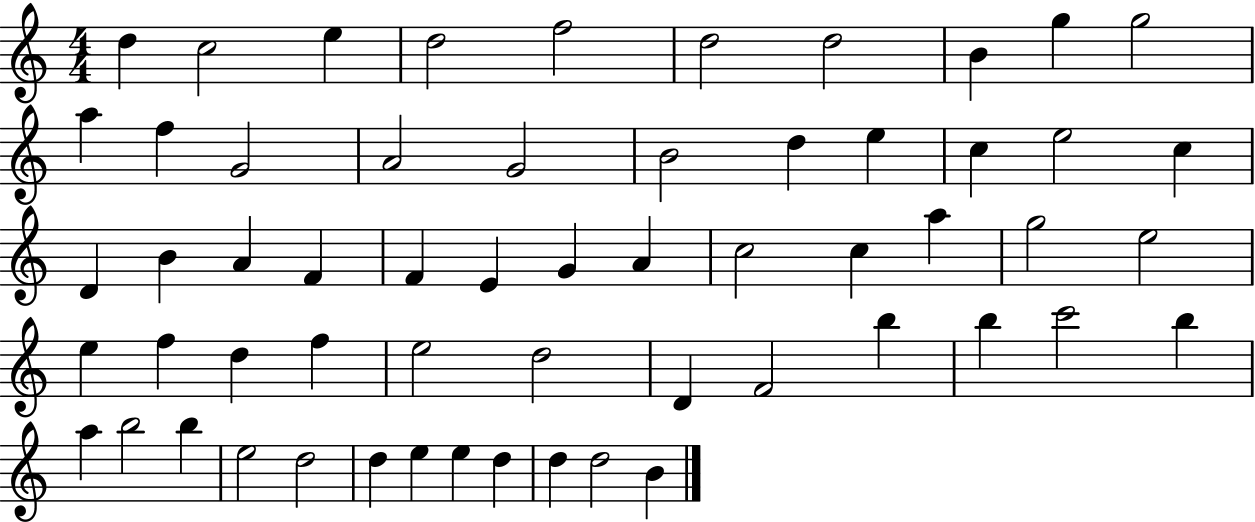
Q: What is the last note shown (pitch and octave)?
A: B4